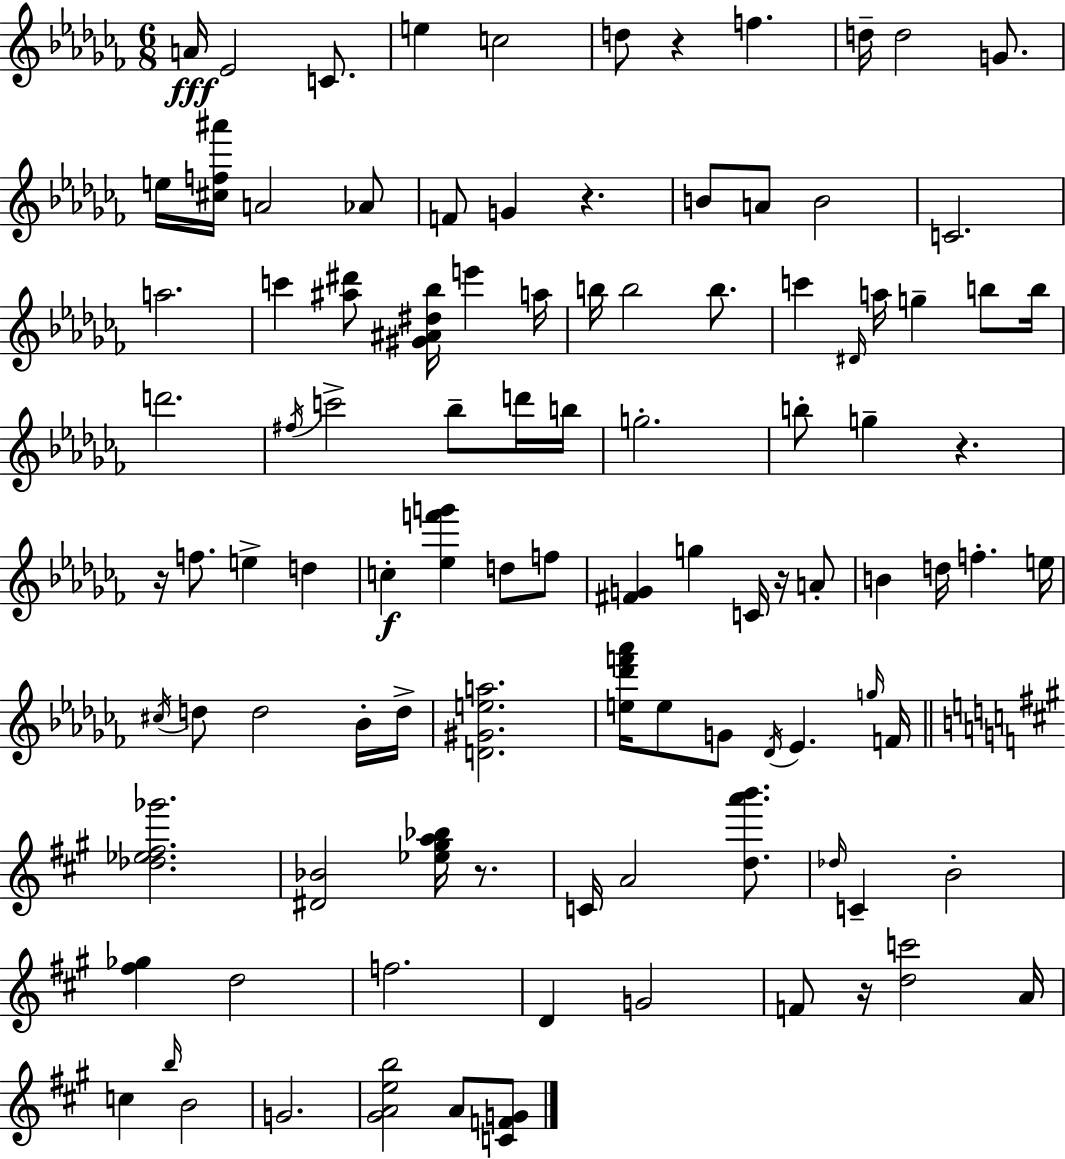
X:1
T:
M:6/8
L:1/8
K:Abm
!fff!=A/2 E4 =C3/2 | =e2 =c4 | =d z2 =f3 | !tenuto!=d/2 =d4 =G3/2 |
=e/2 [^c=f^a']/2 =A4 _A | =F =G2 z3 | =B =A =B4 | =C6 |
=a6 | =c'2 [^a^d'] [^G^A^db]/2 =e'2 =a/2 | =b/2 =b4 =b3/2 | =c'2 {^D/2} =a/2 !tenuto!=g2 =b =b/2 |
=d'6 | {/^f/2} !accent!=c'4 !tenuto!b =d'/2 =b/2 | .=g6 | .=b !tenuto!=g2 z3 |
z/2 =f3/2 !accent!=e2 =d2 | !f!.=c2 [e=f'=g']2 =d =f | [^F=G]2 =g2 =C/2 z/2 .=A | =B2 =d/2 .=f3 =e/2 |
{/^c/2} =d =d4 .B/2 !accent!=d/2 | [=D^G=e=a]6 | [=ed'=f'a']/2 =e =G {/D/2} _E3 {=g/2} =F/2 ||
K:A
[_d_ef_g']6 | [^D_B]4 [_ega_b]/2 z3/2 | =C/2 A4 [da'b']3/2 | {_d/2} !tenuto!=C2 .B4 |
[f_g]2 d4 | =f6 | D2 =G4 | =F z/2 [d=c']4 A/2 |
=c2 {b/2} B4 | =G6 | [GAeb]4 A [=C=F=G] |]